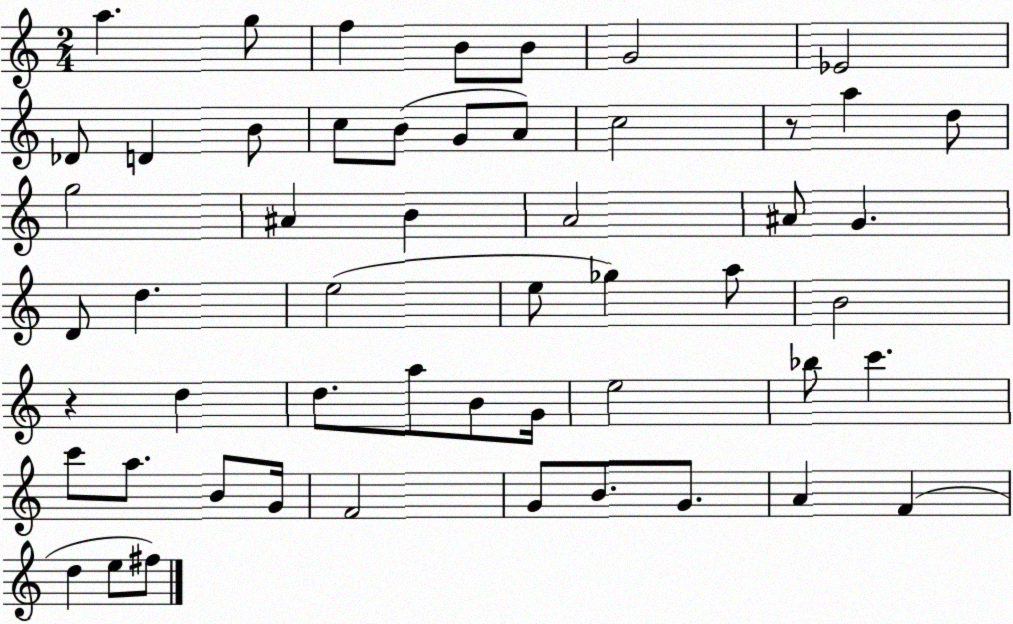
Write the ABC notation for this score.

X:1
T:
M:2/4
L:1/8
K:C
a3 g | f2 B B | G4 | _E4 |
_D =D2 B | c (B G A) | c4 | z a2 d |
g4 | ^A2 B2 | A4 | ^A G3 |
D d3 | (e4 | e _g2) a | B4 |
z2 d2 | d3/2 a B G/2 | e4 | _b c'3 |
c' a3/2 B G/2 | F4 | G B3/2 G3/2 | A2 (F2 |
d2 e ^f) |]